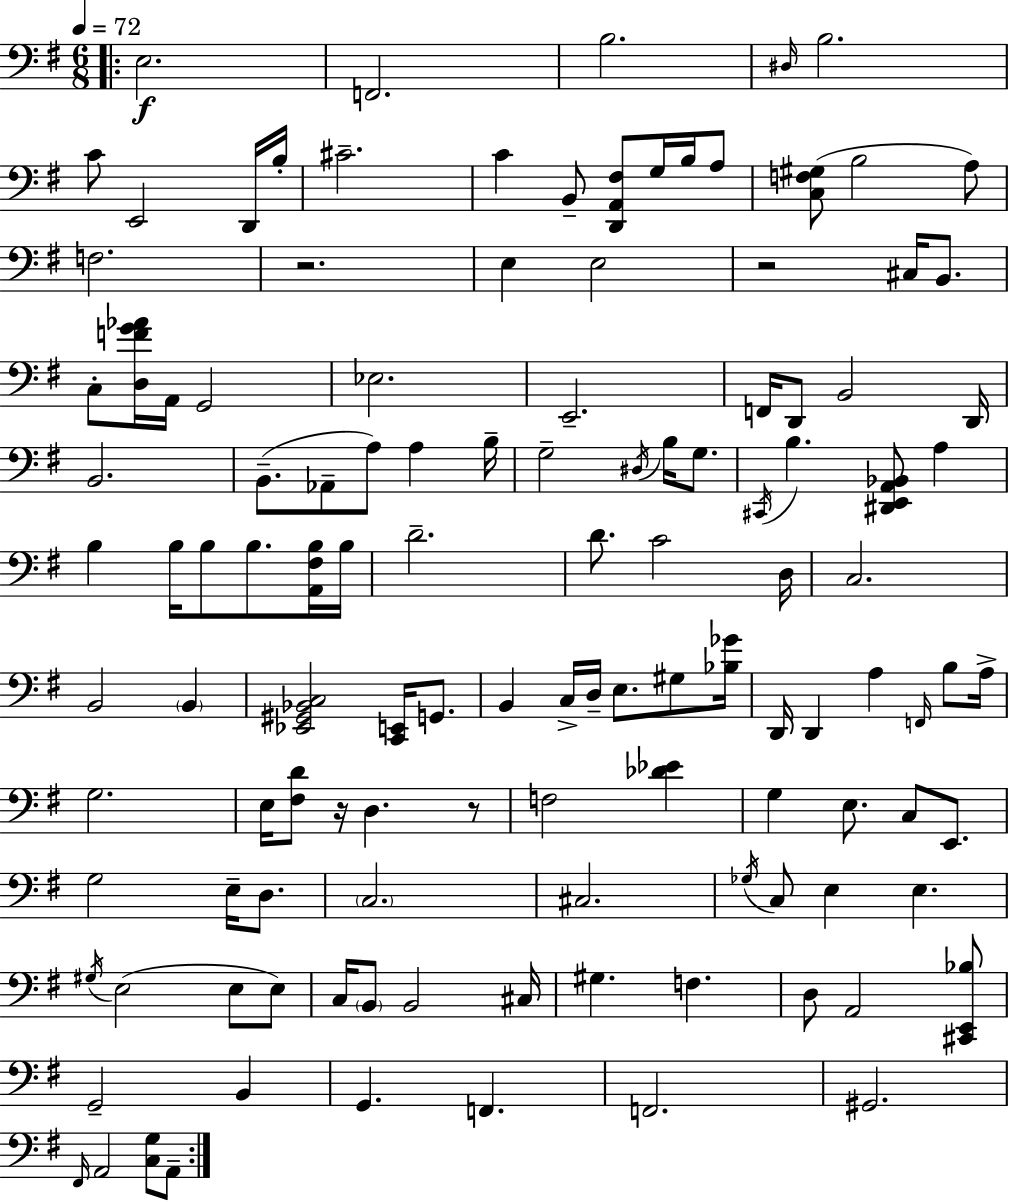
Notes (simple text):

E3/h. F2/h. B3/h. {D#3/s} B3/h. C4/e E2/h D2/s B3/s C#4/h. C4/q B2/e [D2,A2,F#3]/e G3/s B3/s A3/e [C3,F3,G#3]/e B3/h A3/e F3/h. R/h. E3/q E3/h R/h C#3/s B2/e. C3/e [D3,F4,G4,Ab4]/s A2/s G2/h Eb3/h. E2/h. F2/s D2/e B2/h D2/s B2/h. B2/e. Ab2/e A3/e A3/q B3/s G3/h {D#3/s} B3/s G3/e. {C#2/s} B3/q. [D#2,E2,A2,Bb2]/e A3/q B3/q B3/s B3/e B3/e. [A2,F#3,B3]/s B3/s D4/h. D4/e. C4/h D3/s C3/h. B2/h B2/q [Eb2,G#2,Bb2,C3]/h [C2,E2]/s G2/e. B2/q C3/s D3/s E3/e. G#3/e [Bb3,Gb4]/s D2/s D2/q A3/q {F2/s} B3/e A3/s G3/h. E3/s [F#3,D4]/e R/s D3/q. R/e F3/h [Db4,Eb4]/q G3/q E3/e. C3/e E2/e. G3/h E3/s D3/e. C3/h. C#3/h. {Gb3/s} C3/e E3/q E3/q. {G#3/s} E3/h E3/e E3/e C3/s B2/e B2/h C#3/s G#3/q. F3/q. D3/e A2/h [C#2,E2,Bb3]/e G2/h B2/q G2/q. F2/q. F2/h. G#2/h. {F#2/s} A2/h [C3,G3]/e A2/e